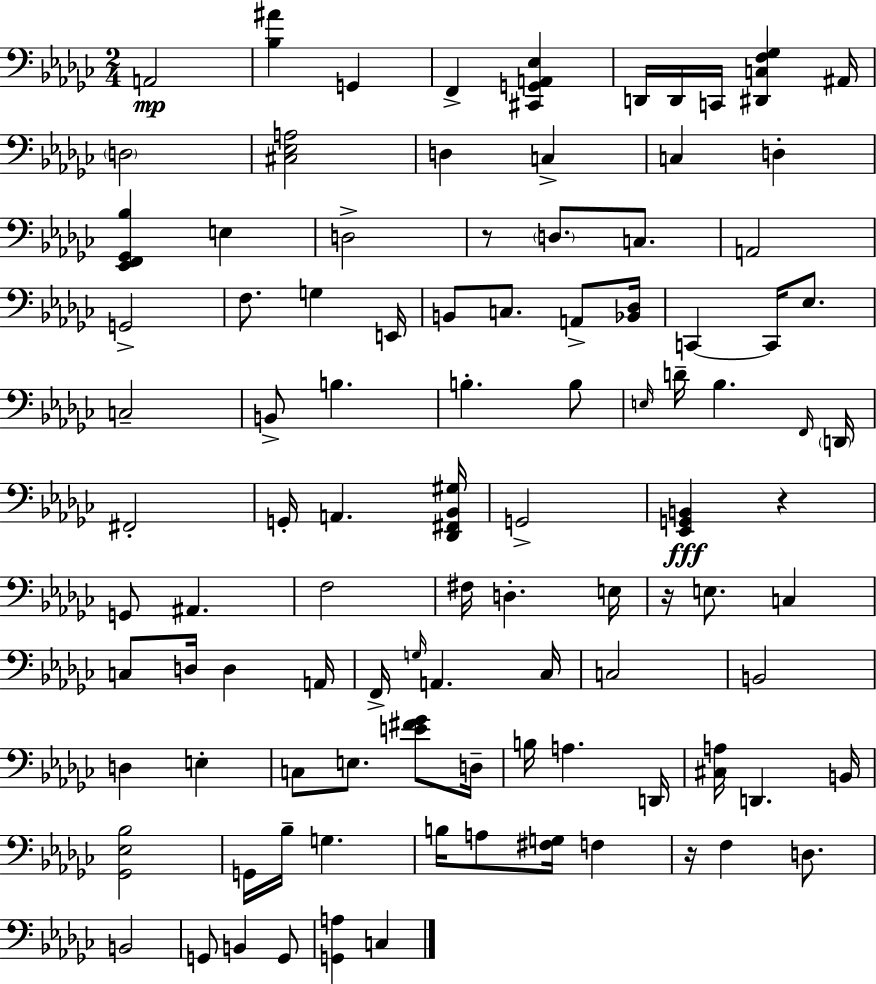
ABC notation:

X:1
T:
M:2/4
L:1/8
K:Ebm clef=bass
!mp!=A,,4 | [B,^A]2 =G,,2 | !accent!F,,2 [^C,,=G,,=A,,E,]2 | =D,,/2 =D,,/2 =C,,/2 [^D,,=C,F,G,]2 ^A,,/2 |
=D,4 | [^C,E,=A,]4 | =D,2 !accent!=C,2 | =C,2 .=D,2 |
[E,,F,,G,,B,]2 =E,2 | !accent!=D,4 | z =D,3/2 =C,3/2 | =A,,4 |
!accent!=G,,4 | F,3/2 =G,2 =E,,/2 | =B,, =C,3/2 !accent!=A,, [_B,,D,]/2 | =C,,2- =C,,/2 E,3/2 |
!tenuto!=C,4 | !accent!=B,, =B,3 | .=B,3 =B, | {=E,/2} !tenuto!=D/2 B,3 {F,,/2} =D,,/2 |
.^F,,4 | .=G,,/2 =A,,3 [D,,^F,,B,,^G,]/2 | !accent!=G,,4 | !fff![E,,=G,,=B,,]2 z2 |
=G,, ^A,,3 | F,4 | ^F,/2 .=D,3 =E,/2 | z/2 =E,3/2 =C,2 |
=C, =D,/2 =D,2 =A,,/2 | !accent!F,,/2 {=G,/2} =A,,3 C,/2 | =C,4 | =B,,4 |
=D,2 .=E,2 | =C, =E,3/2 [=E^FG] !tenuto!=D,/2 | =B,/2 =A,3 =D,,/2 | [^C,=A,]/2 =D,,3 =B,,/2 |
[G,,E,B,]4 | =G,,/2 !tenuto!B,/2 =G,3 | =B,/2 =A, [^F,=G,]/2 =F,2 | z/2 F,2 =D,3/2 |
=B,,4 | =G,, =B,,2 =G,, | [=G,,=A,]2 =C,2 |]